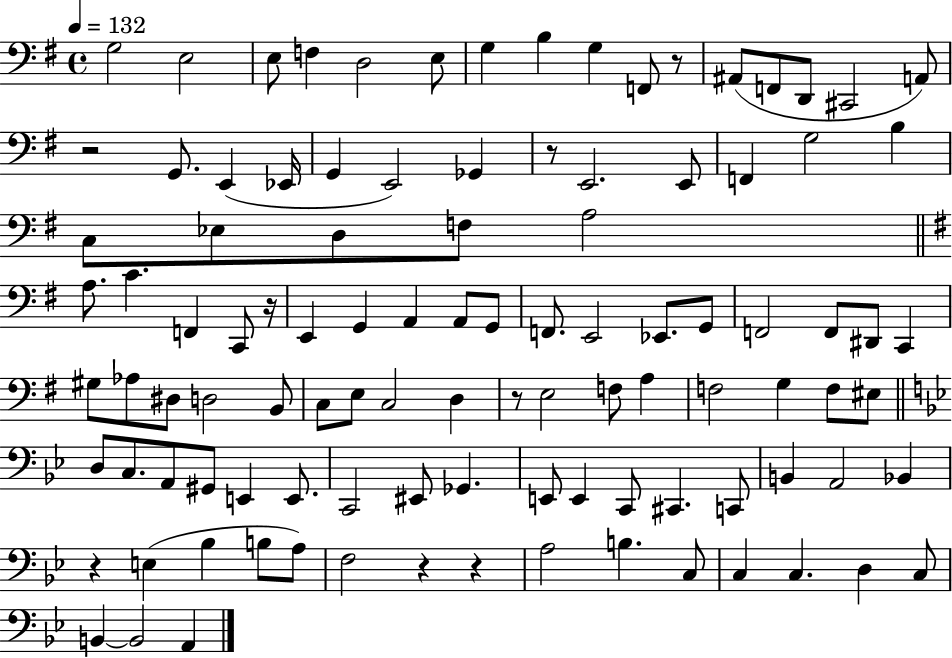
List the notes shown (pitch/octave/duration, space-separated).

G3/h E3/h E3/e F3/q D3/h E3/e G3/q B3/q G3/q F2/e R/e A#2/e F2/e D2/e C#2/h A2/e R/h G2/e. E2/q Eb2/s G2/q E2/h Gb2/q R/e E2/h. E2/e F2/q G3/h B3/q C3/e Eb3/e D3/e F3/e A3/h A3/e. C4/q. F2/q C2/e R/s E2/q G2/q A2/q A2/e G2/e F2/e. E2/h Eb2/e. G2/e F2/h F2/e D#2/e C2/q G#3/e Ab3/e D#3/e D3/h B2/e C3/e E3/e C3/h D3/q R/e E3/h F3/e A3/q F3/h G3/q F3/e E#3/e D3/e C3/e. A2/e G#2/e E2/q E2/e. C2/h E#2/e Gb2/q. E2/e E2/q C2/e C#2/q. C2/e B2/q A2/h Bb2/q R/q E3/q Bb3/q B3/e A3/e F3/h R/q R/q A3/h B3/q. C3/e C3/q C3/q. D3/q C3/e B2/q B2/h A2/q